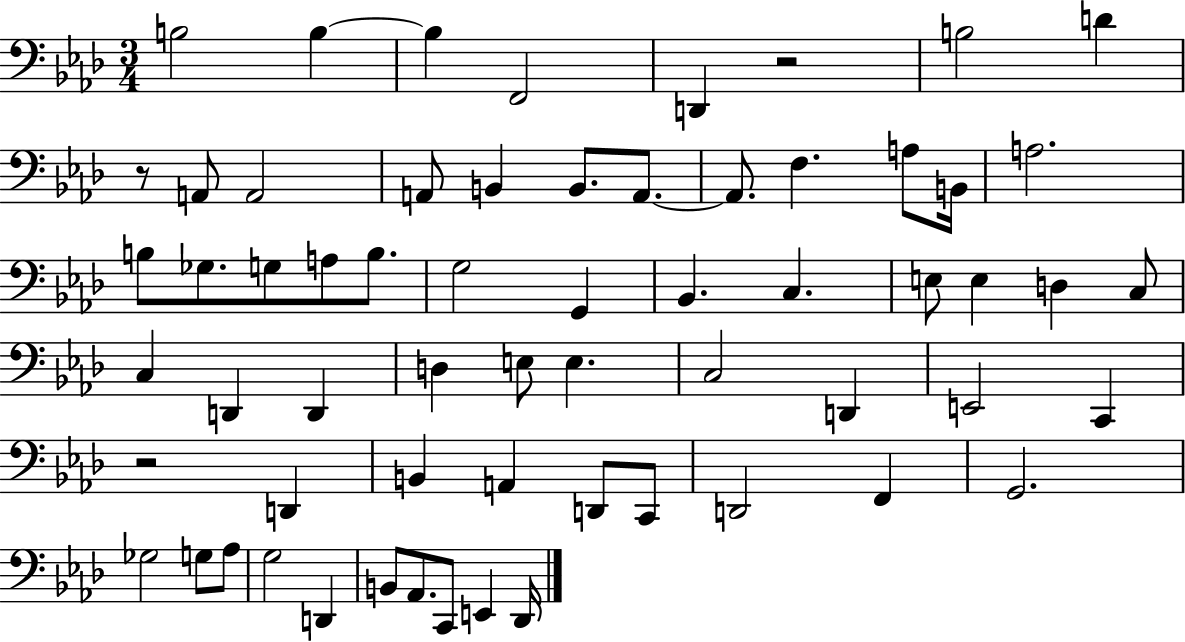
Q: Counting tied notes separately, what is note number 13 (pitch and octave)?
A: A2